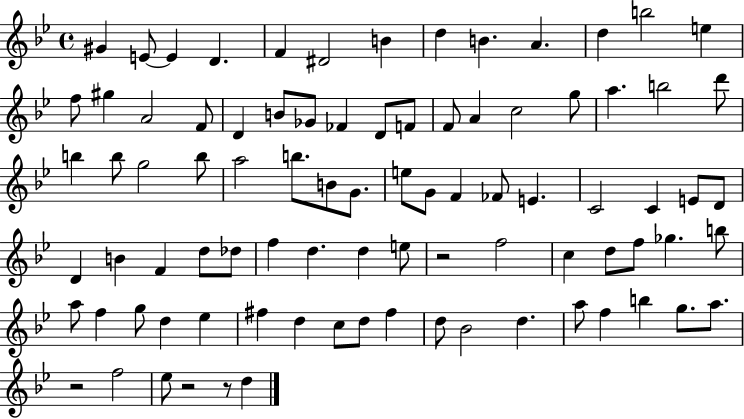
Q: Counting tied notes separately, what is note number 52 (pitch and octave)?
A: Db5